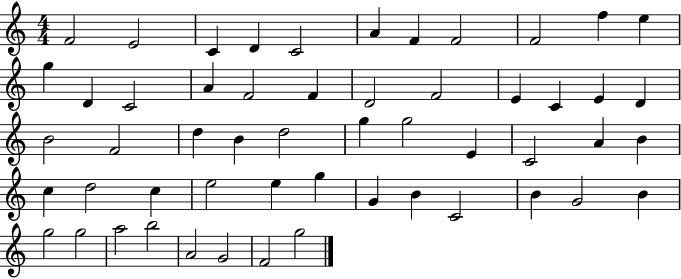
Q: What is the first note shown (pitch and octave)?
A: F4